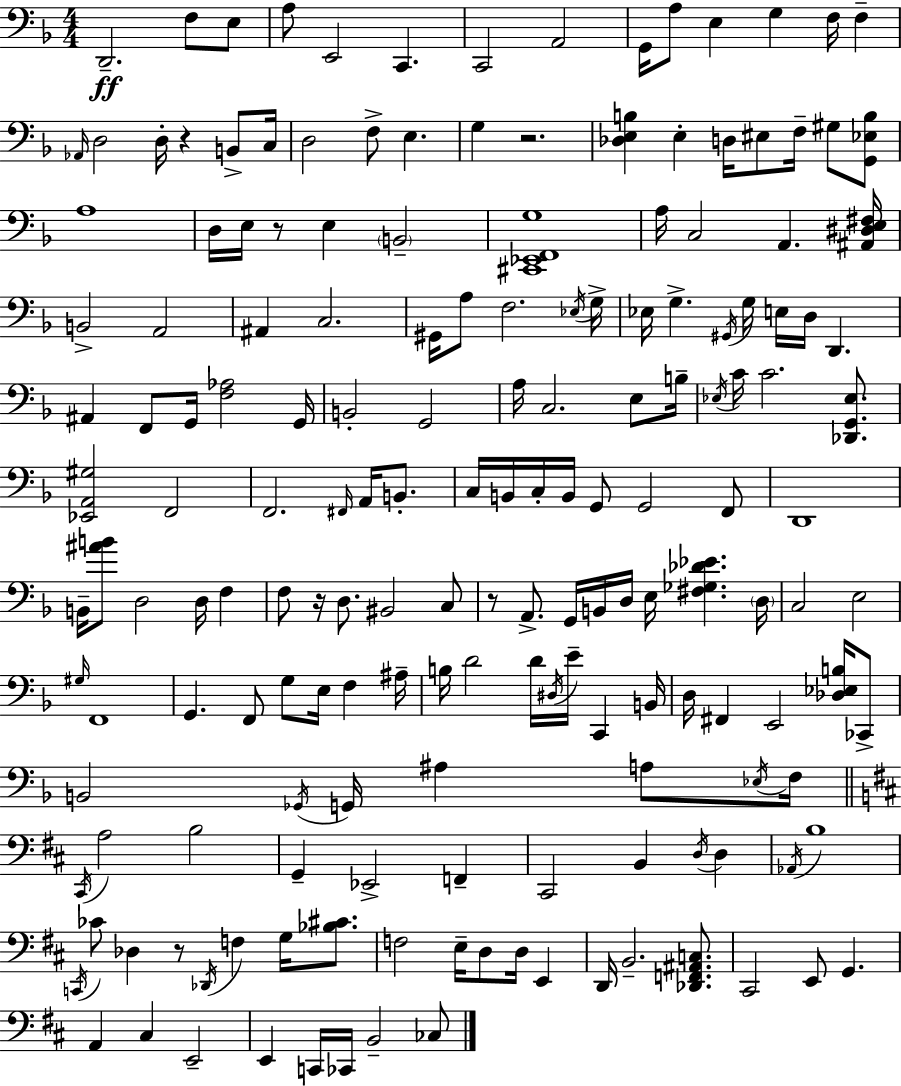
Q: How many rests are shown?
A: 6